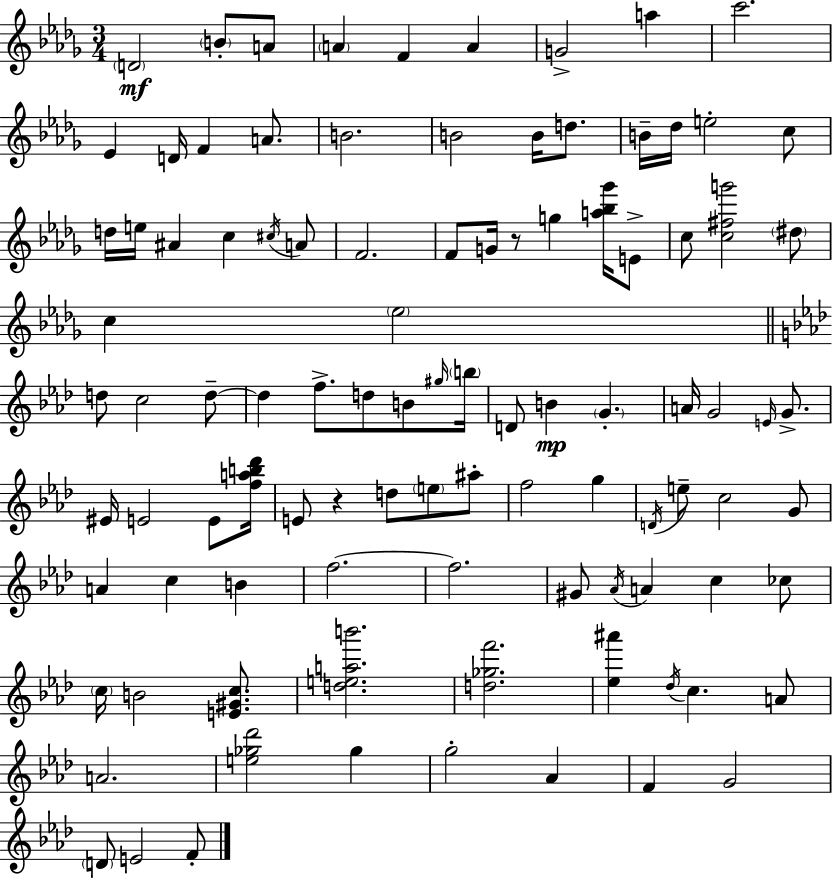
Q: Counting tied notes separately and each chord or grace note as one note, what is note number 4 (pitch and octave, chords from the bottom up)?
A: A4